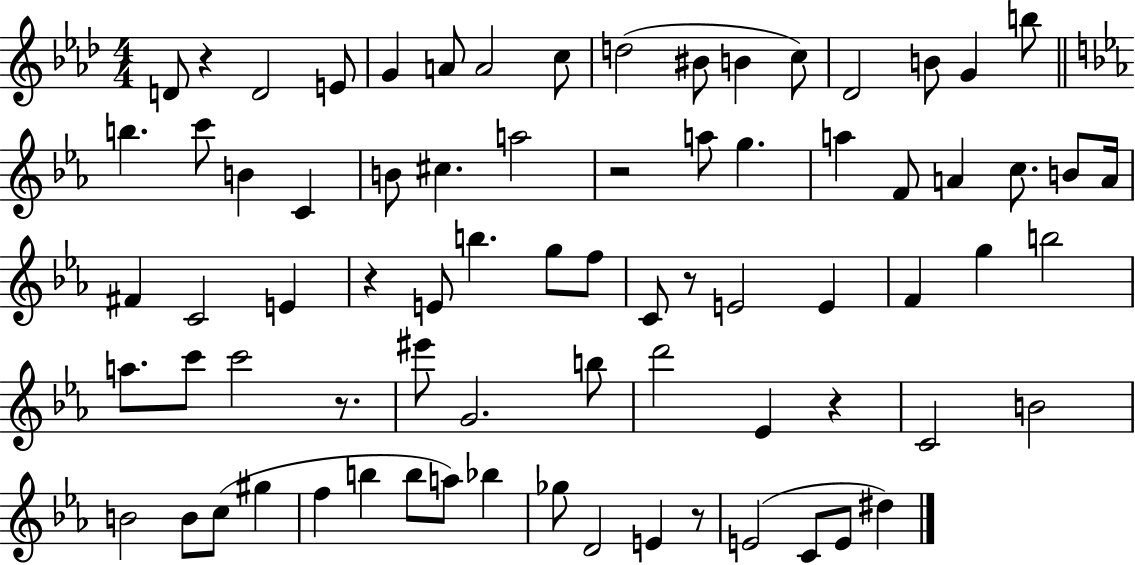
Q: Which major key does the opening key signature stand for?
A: Ab major